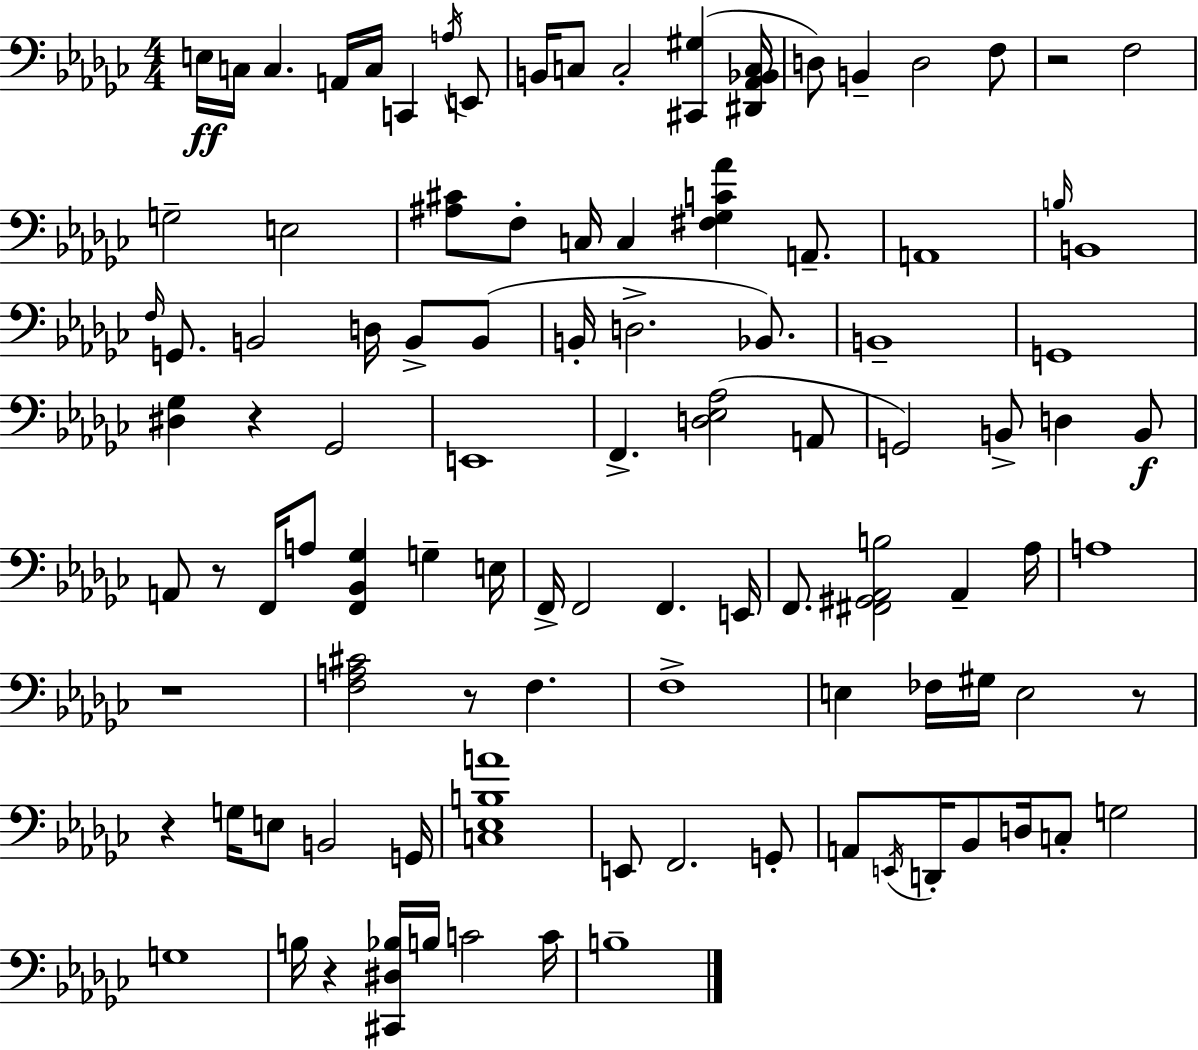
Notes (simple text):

E3/s C3/s C3/q. A2/s C3/s C2/q {A3/s} E2/e B2/s C3/e C3/h [C#2,G#3]/q [D#2,Ab2,Bb2,C3]/s D3/e B2/q D3/h F3/e R/h F3/h G3/h E3/h [A#3,C#4]/e F3/e C3/s C3/q [F#3,Gb3,C4,Ab4]/q A2/e. A2/w {B3/s} B2/w {F3/s} G2/e. B2/h D3/s B2/e B2/e B2/s D3/h. Bb2/e. B2/w G2/w [D#3,Gb3]/q R/q Gb2/h E2/w F2/q. [D3,Eb3,Ab3]/h A2/e G2/h B2/e D3/q B2/e A2/e R/e F2/s A3/e [F2,Bb2,Gb3]/q G3/q E3/s F2/s F2/h F2/q. E2/s F2/e. [F#2,G#2,Ab2,B3]/h Ab2/q Ab3/s A3/w R/w [F3,A3,C#4]/h R/e F3/q. F3/w E3/q Fb3/s G#3/s E3/h R/e R/q G3/s E3/e B2/h G2/s [C3,Eb3,B3,A4]/w E2/e F2/h. G2/e A2/e {E2/s} D2/s Bb2/e D3/s C3/e G3/h G3/w B3/s R/q [C#2,D#3,Bb3]/s B3/s C4/h C4/s B3/w